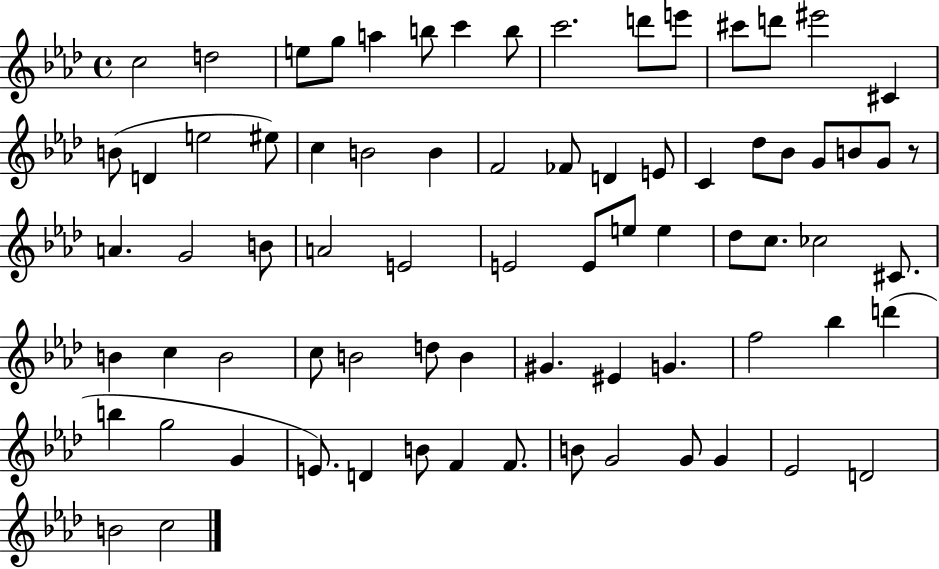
{
  \clef treble
  \time 4/4
  \defaultTimeSignature
  \key aes \major
  c''2 d''2 | e''8 g''8 a''4 b''8 c'''4 b''8 | c'''2. d'''8 e'''8 | cis'''8 d'''8 eis'''2 cis'4 | \break b'8( d'4 e''2 eis''8) | c''4 b'2 b'4 | f'2 fes'8 d'4 e'8 | c'4 des''8 bes'8 g'8 b'8 g'8 r8 | \break a'4. g'2 b'8 | a'2 e'2 | e'2 e'8 e''8 e''4 | des''8 c''8. ces''2 cis'8. | \break b'4 c''4 b'2 | c''8 b'2 d''8 b'4 | gis'4. eis'4 g'4. | f''2 bes''4 d'''4( | \break b''4 g''2 g'4 | e'8.) d'4 b'8 f'4 f'8. | b'8 g'2 g'8 g'4 | ees'2 d'2 | \break b'2 c''2 | \bar "|."
}